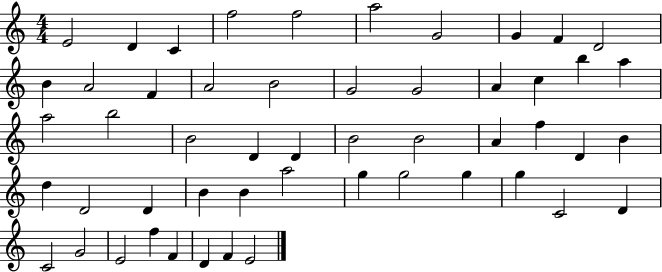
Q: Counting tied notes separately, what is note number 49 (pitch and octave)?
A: F4